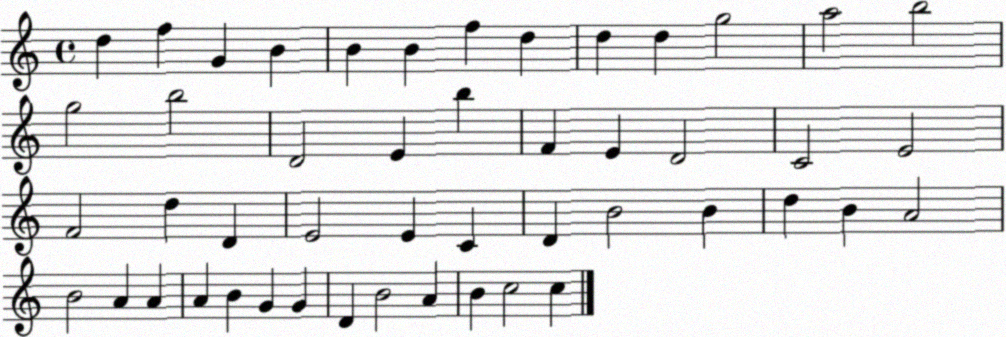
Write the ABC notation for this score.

X:1
T:
M:C
L:1/8
K:C
d2 f2 G2 B2 | B2 B2 f2 d2 | d2 d2 g4 | a4 b4 |
g4 b4 | D4 E2 b2 | F2 E2 D4 | C4 E4 |
F4 d2 D2 | E4 E2 C2 | D2 B4 B2 | d2 B2 A4 |
B4 A2 A2 | A2 B2 G2 G2 | D2 B4 A2 | B2 c4 c2 |]